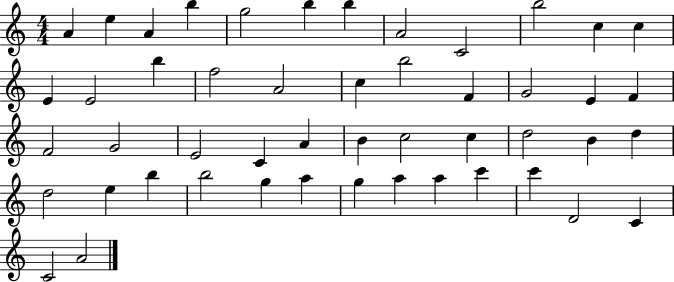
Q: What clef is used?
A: treble